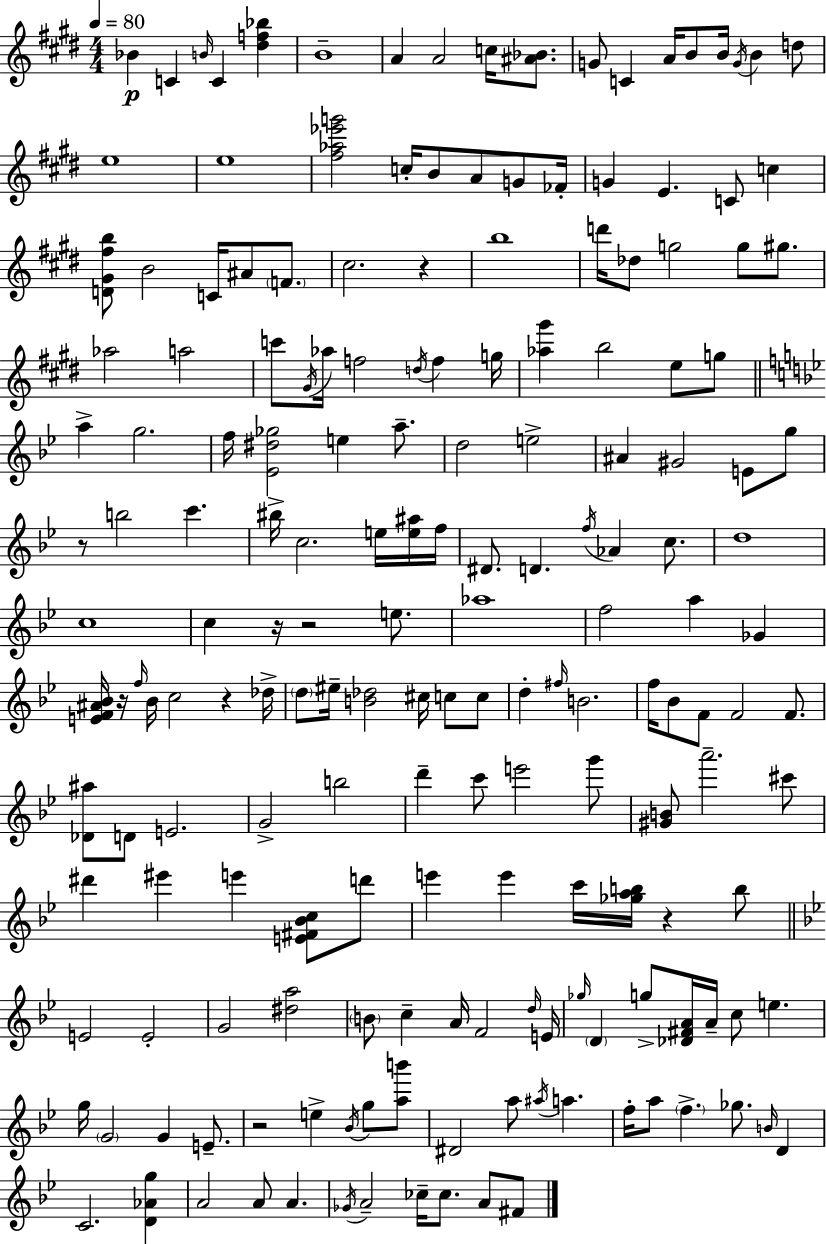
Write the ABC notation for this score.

X:1
T:
M:4/4
L:1/8
Q:1/4=80
K:E
!p!_B2 =C2 {=B/2} =C2 [d=f_b]2 | !tenuto!B8 | A2 A4 =c/2 [^A_B]3/2 | =G =C2 A/2 B B/2 {/=G/2} B2 =d |
e8 | e8 | [f_a_e'=g']4 .=c/2 B =A =G ._F/2 | =G2 E3 =C =c2 |
[=DGfb] B4 =C/2 ^A =F3/2 | c6 z2 | b8 | =d'/2 _d =g4 =g ^g3/2 |
_a4 =a4 | =c' {/G/2} _a/2 =f4 {/=d/2} =f2 =g/2 | [_ag']2 b4 e =g ||
K:Gm
!accent!a2 g6 | f/2 [E^d_g]4 =e2 !tenuto!a3/2 | d4 !accent!=e4 | ^A2 ^G4 =E =g |
z =b4 c'3 | !accent!^b/2 c6 =e/2 [=e^a]/2 f/2 | ^D3/2 =D3 {/f/2} _A2 c3/2 | d8 |
c8 | c2 z/2 z4 =e3/2 | _a8 | f4 a2 _G2 |
[=EF^AB]/2 z/2 {f/2} B/2 c4 z2 !accent!_d/2 | d !tenuto!^e/2 [=B_d]4 ^c/2 =c =c | .d2 {^f/2} =B6 | f/2 B F F4 F3/2 |
[_D^a] =D =E6 | !accent!G4 =b4 | !tenuto!d'2 c' =e'4 g' | [^G=B] !tenuto!a'6 ^c' |
^d'2 ^e'2 =e'2 [=E^FBc] =d' | =e'2 =e'2 c'/2 [_ga=b]/2 z2 =b ||
K:Bb
=E4 .=E4 | G4 [^da]4 | =B !tenuto!c2 A/2 F4 {d/2} =E/2 | {_g/2} D2 !accent!=g [_D^FA]/2 !tenuto!A/2 c =e3 |
g/2 G4 G2 !tenuto!=E3/2 | z4 !accent!=e2 {/B/2} g [a=b'] | ^D4 a {/^a/2} =a3 | .f/2 a !accent!f3 _g3/2 {=B/2} D2 |
C6 [D_Ag]2 | A4 A A3 | {/_G/2} !tenuto!A4 !tenuto!_c/2 _c3/2 A ^F |]